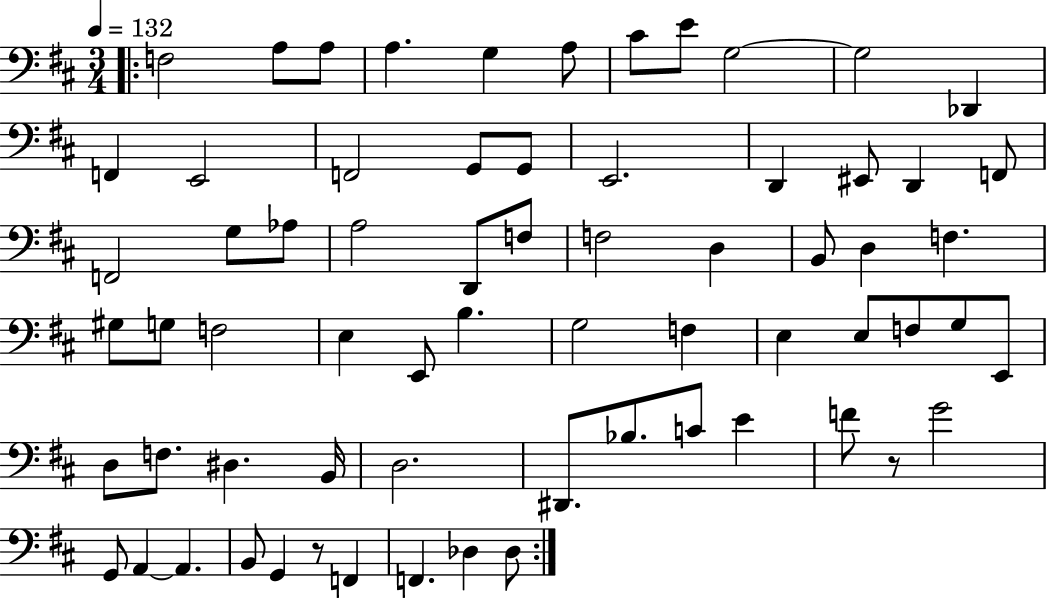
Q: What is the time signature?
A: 3/4